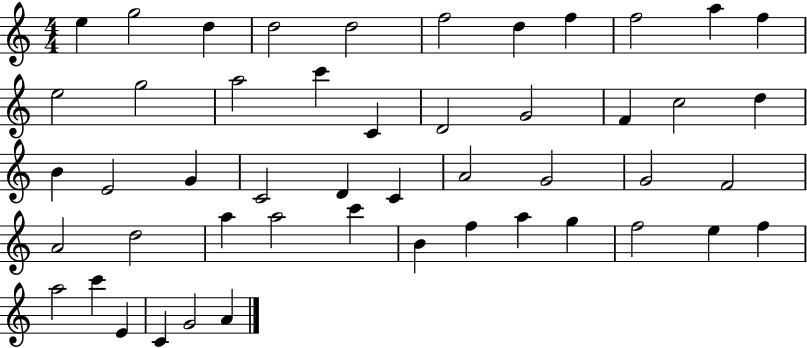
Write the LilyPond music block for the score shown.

{
  \clef treble
  \numericTimeSignature
  \time 4/4
  \key c \major
  e''4 g''2 d''4 | d''2 d''2 | f''2 d''4 f''4 | f''2 a''4 f''4 | \break e''2 g''2 | a''2 c'''4 c'4 | d'2 g'2 | f'4 c''2 d''4 | \break b'4 e'2 g'4 | c'2 d'4 c'4 | a'2 g'2 | g'2 f'2 | \break a'2 d''2 | a''4 a''2 c'''4 | b'4 f''4 a''4 g''4 | f''2 e''4 f''4 | \break a''2 c'''4 e'4 | c'4 g'2 a'4 | \bar "|."
}